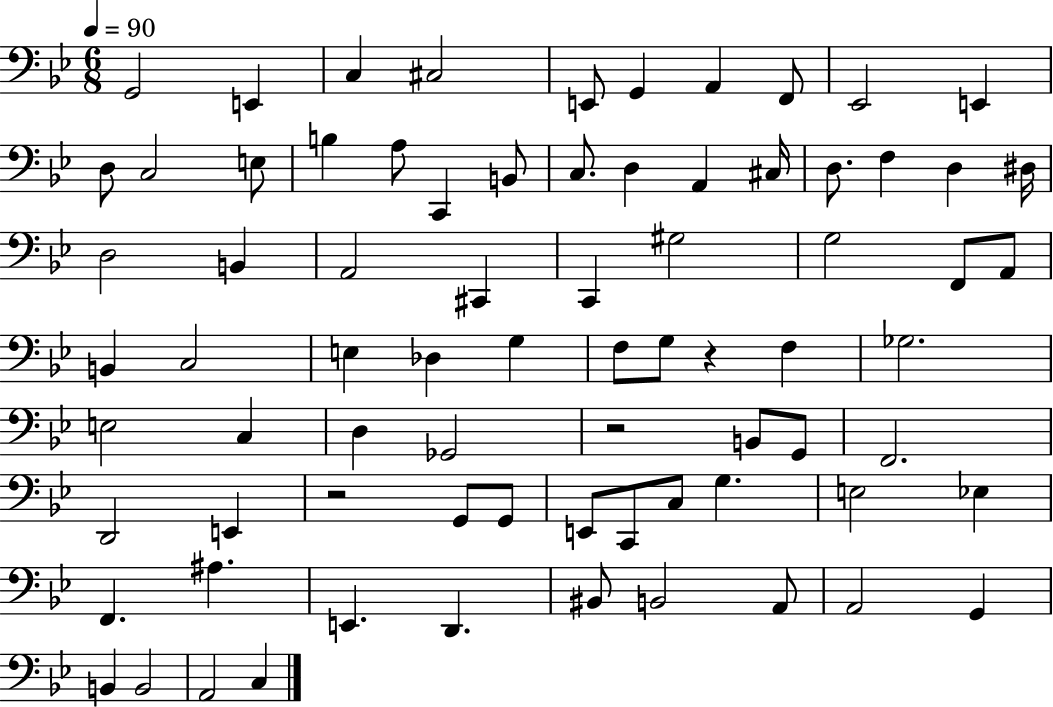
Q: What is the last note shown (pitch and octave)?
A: C3